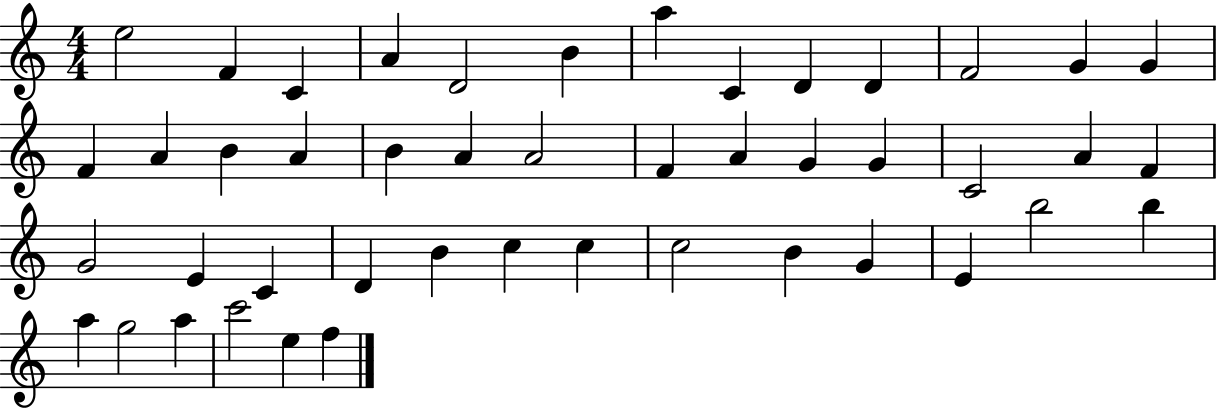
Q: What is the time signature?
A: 4/4